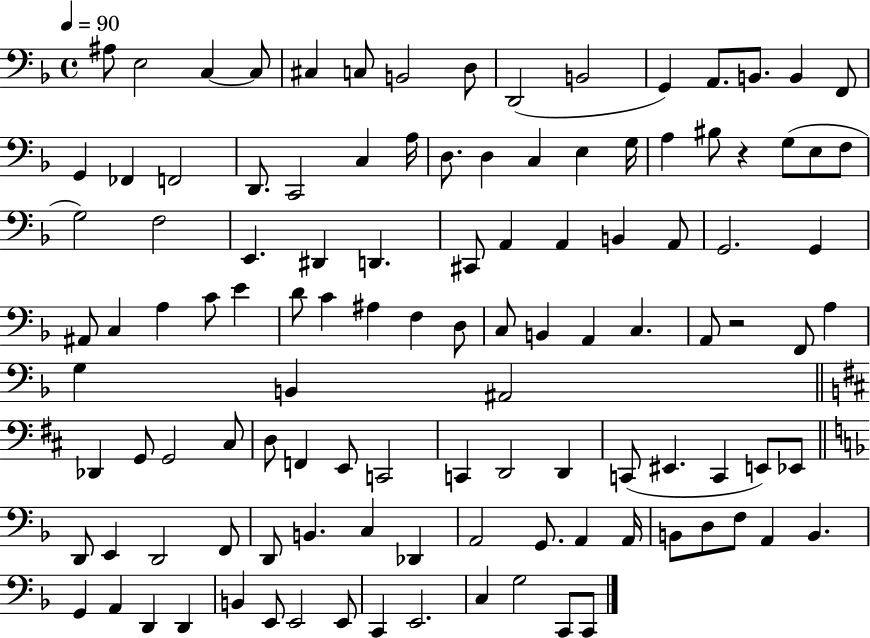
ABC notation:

X:1
T:
M:C
L:1/8
Q:1/4=90
K:F clef=bass
^A, E,4 C,2- C, | ^C,2 =C, =B,,4 D, | (D,,4 =B,,4 | G,,2) A,,3/2 =B,,3/2 =B,,2 F,, |
G,,2 _F,,2 =F,,4 | D,,3/2 C,,4 C,2 A,/2 | D,3/2 D,2 C,2 E,2 G,/2 | A,2 ^B, z2 (G, E, F, |
G,4) F,4 | E,,3 ^D,,2 =D,,3 | ^C,, A,,2 A,,2 =B,,2 A,, | G,,6 G,,2 |
^A,, C,2 =A,2 C E2 | D C2 ^A,2 F,2 D, | C, =B,,2 A,,2 C,3 | A,, z4 F,, A,2 |
G,2 =B,,2 ^A,,4 ||
K:D clef=bass
_D,,2 G,, G,,4 C, | D, =F,,2 E,, =C,,4 | =C,,2 D,,4 D,,2 | (=C,, ^E,,3 =C,,2 =E,,) _E,, ||
K:F clef=bass
D,, E,,2 D,,4 F,, | D,, =B,,3 C,2 _D,,2 | A,,4 G,,3/2 A,,2 A,,/2 | =B,, D, F, A,,2 =B,,3 |
G,,2 A,,2 D,,2 D,,2 | =B,,2 E,, E,,4 E,, | C,,2 E,,6 | C,2 G,4 C,, C,, |]